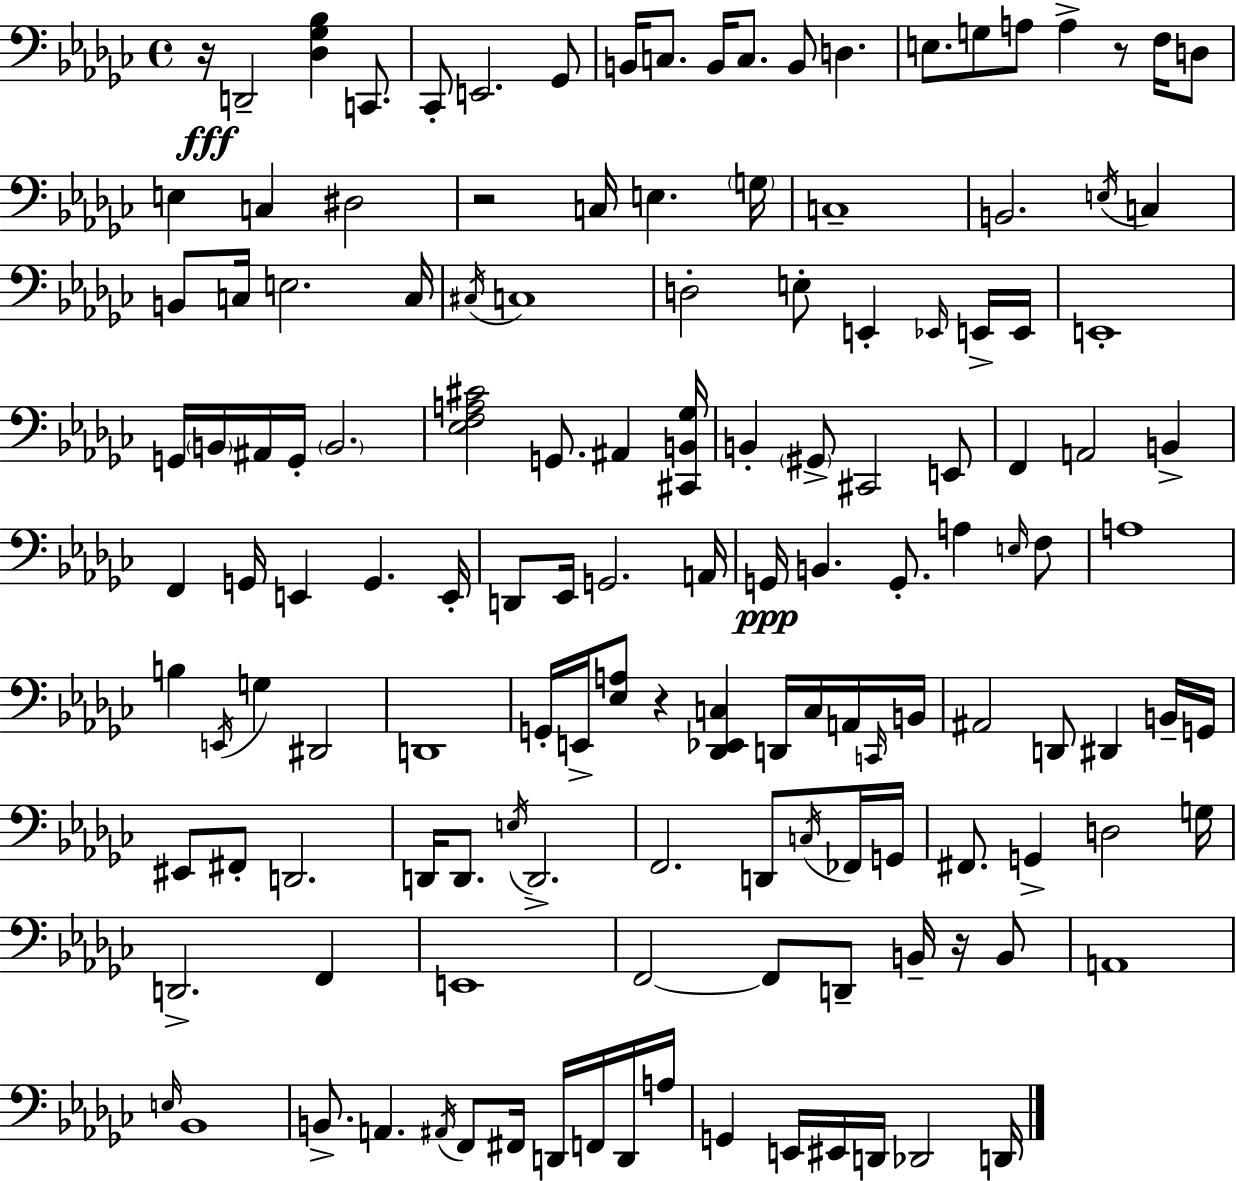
{
  \clef bass
  \time 4/4
  \defaultTimeSignature
  \key ees \minor
  r16\fff d,2-- <des ges bes>4 c,8. | ces,8-. e,2. ges,8 | b,16 c8. b,16 c8. b,8 d4. | e8. g8 a8 a4-> r8 f16 d8 | \break e4 c4 dis2 | r2 c16 e4. \parenthesize g16 | c1-- | b,2. \acciaccatura { e16 } c4 | \break b,8 c16 e2. c16 | \acciaccatura { cis16 } c1 | d2-. e8-. e,4-. \grace { ees,16 } e,16-> e,16 | e,1-. | \break g,16 \parenthesize b,16 ais,16 g,16-. \parenthesize b,2. | <ees f a cis'>2 g,8. ais,4 <cis, b, ges>16 | b,4-. \parenthesize gis,8-> cis,2 e,8 | f,4 a,2 b,4-> | \break f,4 g,16 e,4 g,4. e,16-. | d,8 ees,16 g,2. a,16 | g,16\ppp b,4. g,8.-. a4 \grace { e16 } f8 | a1 | \break b4 \acciaccatura { e,16 } g4 dis,2 | d,1 | g,16-. e,16-> <ees a>8 r4 <des, ees, c>4 d,16 c16 a,16 \grace { c,16 } b,16 | ais,2 d,8 dis,4 b,16-- g,16 | \break eis,8 fis,8-. d,2. | d,16 d,8. \acciaccatura { e16 } d,2.-> | f,2. d,8 \acciaccatura { c16 } fes,16 g,16 | fis,8. g,4-> d2 g16 | \break d,2.-> f,4 | e,1 | f,2~ f,8 d,8-- b,16-- r16 b,8 | a,1 | \break \grace { e16 } bes,1 | b,8.-> a,4. \acciaccatura { ais,16 } f,8 fis,16 d,16 f,16 d,16 a16 | g,4 e,16 eis,16 d,16 des,2 d,16 | \bar "|."
}